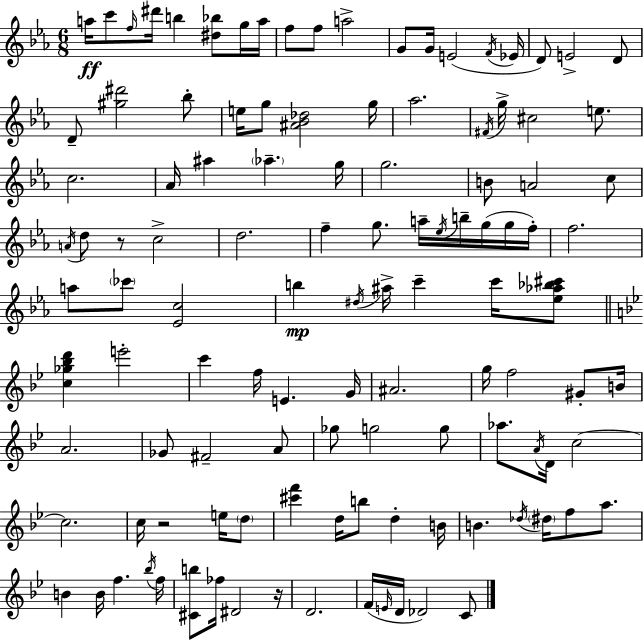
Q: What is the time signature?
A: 6/8